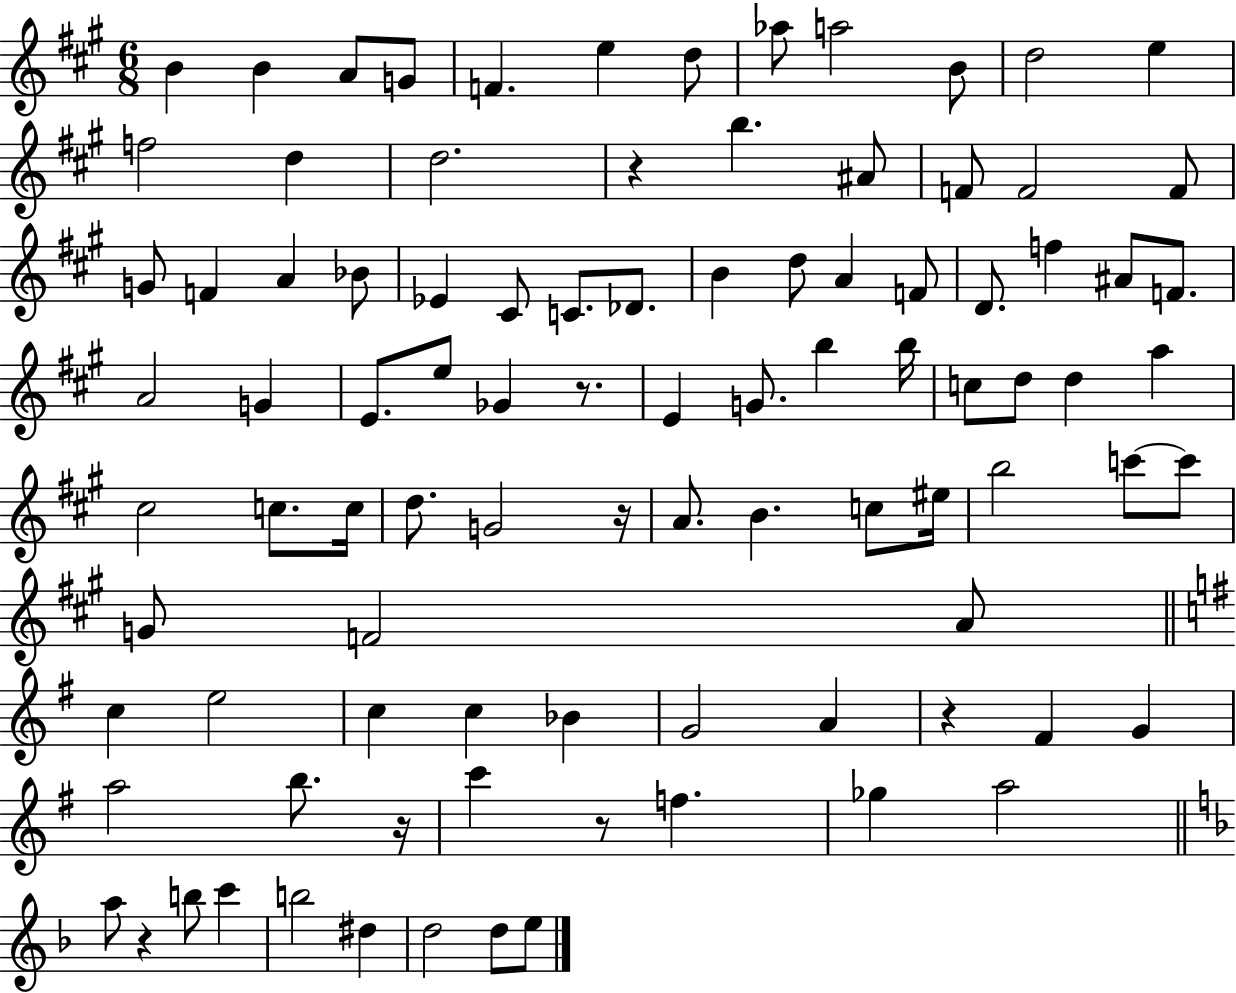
{
  \clef treble
  \numericTimeSignature
  \time 6/8
  \key a \major
  b'4 b'4 a'8 g'8 | f'4. e''4 d''8 | aes''8 a''2 b'8 | d''2 e''4 | \break f''2 d''4 | d''2. | r4 b''4. ais'8 | f'8 f'2 f'8 | \break g'8 f'4 a'4 bes'8 | ees'4 cis'8 c'8. des'8. | b'4 d''8 a'4 f'8 | d'8. f''4 ais'8 f'8. | \break a'2 g'4 | e'8. e''8 ges'4 r8. | e'4 g'8. b''4 b''16 | c''8 d''8 d''4 a''4 | \break cis''2 c''8. c''16 | d''8. g'2 r16 | a'8. b'4. c''8 eis''16 | b''2 c'''8~ c'''8 | \break g'8 f'2 a'8 | \bar "||" \break \key g \major c''4 e''2 | c''4 c''4 bes'4 | g'2 a'4 | r4 fis'4 g'4 | \break a''2 b''8. r16 | c'''4 r8 f''4. | ges''4 a''2 | \bar "||" \break \key f \major a''8 r4 b''8 c'''4 | b''2 dis''4 | d''2 d''8 e''8 | \bar "|."
}